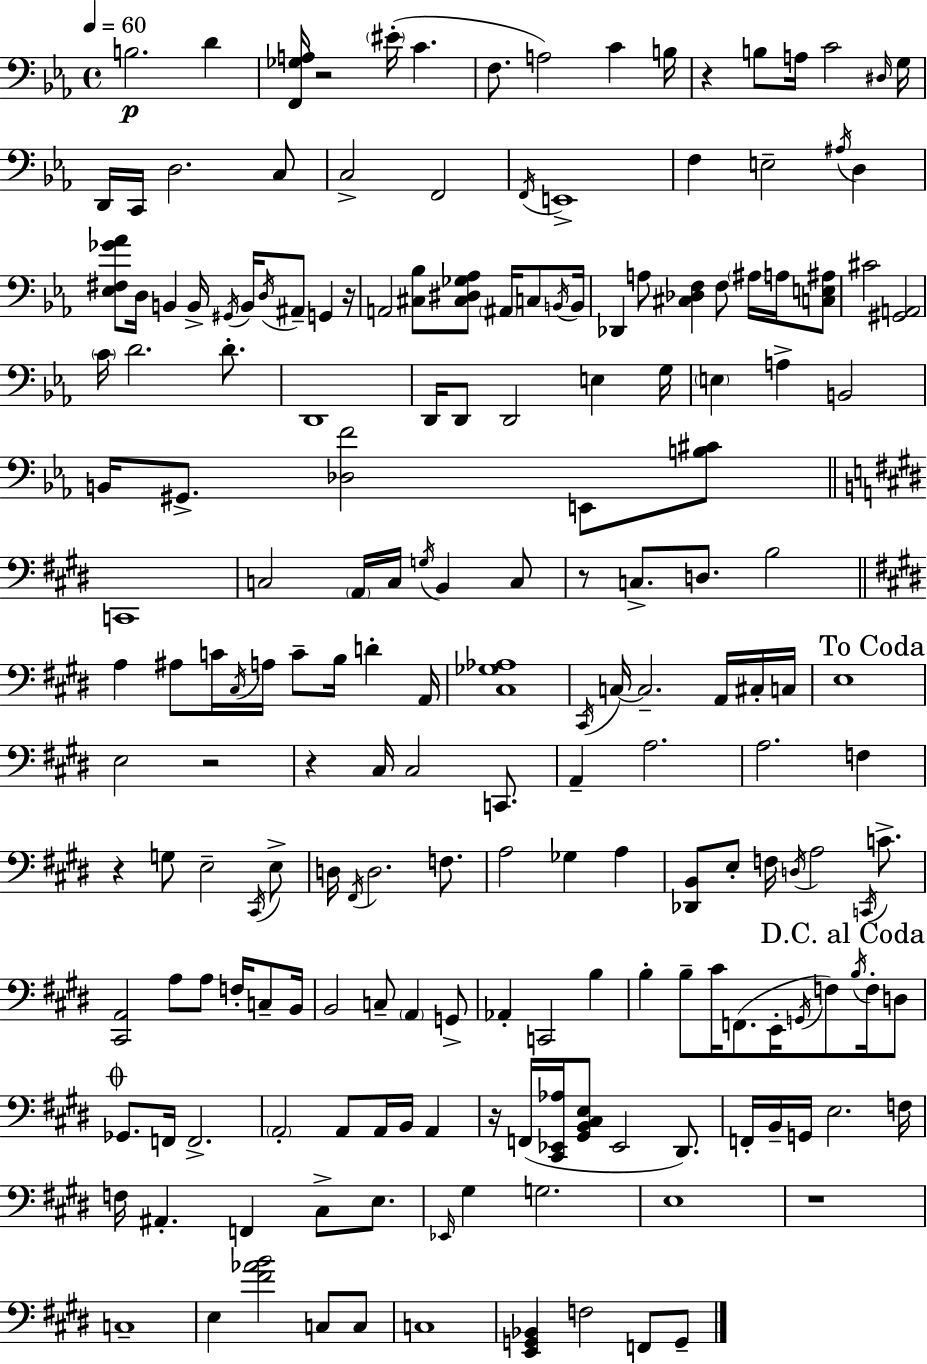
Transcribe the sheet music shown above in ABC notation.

X:1
T:
M:C
L:1/8
Q:1/4=60
K:Cm clef=bass
!p!=B,6 D2 | [F,,_G,=A,]/2 z4 (.^E/2 C3 | F,3/2 =A,4) C2 =B,/2 | z2 =B, =A,/2 C4 {^D,/2} G,/2 |
D,,/2 C,,/2 D,6 C, | !accent!C,4 F,,4 | {/F,,/2} !accent!=E,,8 | F,2 !tenuto!=E,4 {/^A,/2} D,2 |
[E,^F,_GA] D,/2 =B,,2 !accent!=B,,/2 {/^G,,/2} =B,,/2 {/D,/2} !tenuto!^A,, =G,,2 z/2 | =A,,4 [^C,B,] [^C,^D,_G,_A,] ^A,,/2 =C, {/=B,,/2} =B,,/2 | _D,,2 =A, [^C,_D,F,]2 F, ^A,/2 =A,/2 [=C,=E,^A,] | ^C4 [^G,,=A,,]4 |
C/2 D6 .D3/2 | D,,8 | D,,/2 D,, D,,4 =E,2 G,/2 | =E,2 !accent!=A,2 =B,,4 |
=B,,/2 !accent!^G,,3/2 [_D,F]4 =E,, [=B,^C] ||
K:E clef=bass
=C,,8 | =C,4 A,,/2 =C,/2 {/=G,/2} B,,2 =C, | z !accent!=C,3/2 =D,3/2 B,4 ||
K:E clef=bass
A,2 ^A, =C/2 {/^C,/2} =A,/2 !tenuto!=C B,/2 .=D2 =A,,/2 | [C,_G,_A,]8 | {/C,,/2} =C,/2- !tenuto!=C,6 A,,/2 .^C,/2 =C,/2 | E,8 "^To Coda"|
E,4 z4 | z2 C,/2 C,4 =C,,3/2 | !tenuto!A,,2 A,6 | A,6 =F,2 |
z2 =G, !tenuto!E,4 {/C,,/2} !accent!E, | =D,/2 {/F,,/2} =D,6 =F,3/2 | A,4 _G,2 A,2 | [_D,,B,,] .E, =F,/2 {/=D,/2} A,4 {/=C,,/2} !accent!=C3/2 |
[C,,A,,]4 A, A, .=F,/2 !tenuto!=C, B,,/2 | B,,4 !tenuto!=C, A,,2 !accent!=G,, | ._A,,2 =C,,4 B,2 | .B,2 !tenuto!B, C/2 (=F,,3/2 .E,,/2 {/=G,,/2} =F,) {/B,/2} .=F,/2 =D, "^D.C. al Coda"|
!coda!_G,,3/2 =F,,/2 !accent!=F,,6 | .A,,4 A,, A,,/2 B,,/2 A,,2 | z/2 (=F,,/2 [C,,_E,,_A,]/2 [G,,B,,C,=E,] _E,,4 D,,3/2) | .=F,,/2 !tenuto!B,,/2 =G,,/2 E,6 =F,/2 |
=F,/2 .^A,,3 =F,,2 !accent!C, E,3/2 | {_E,,/2} G,2 =G,6 | E,8 | z8 |
!tenuto!=C,8 | E,2 [F_AB]4 =C, =C, | =C,8 | [E,,=G,,_B,,]2 =F,4 =F,, !tenuto!=G,, |]